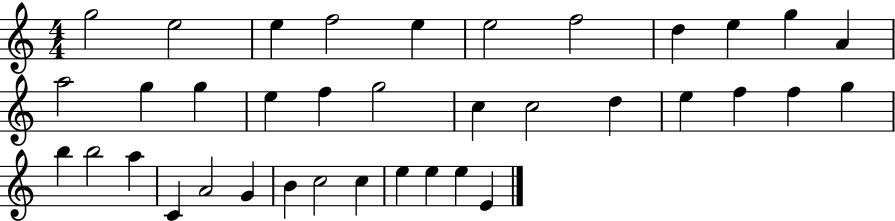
X:1
T:
M:4/4
L:1/8
K:C
g4 e4 | e2 f4 e2 | e4 f4 | d2 e2 g2 A2 |
a4 g2 g2 | e2 f2 g4 | c2 c4 d2 | e2 f2 f2 g2 |
b2 b4 a2 | C2 A4 G2 | B2 c4 c2 | e2 e2 e2 E2 |]